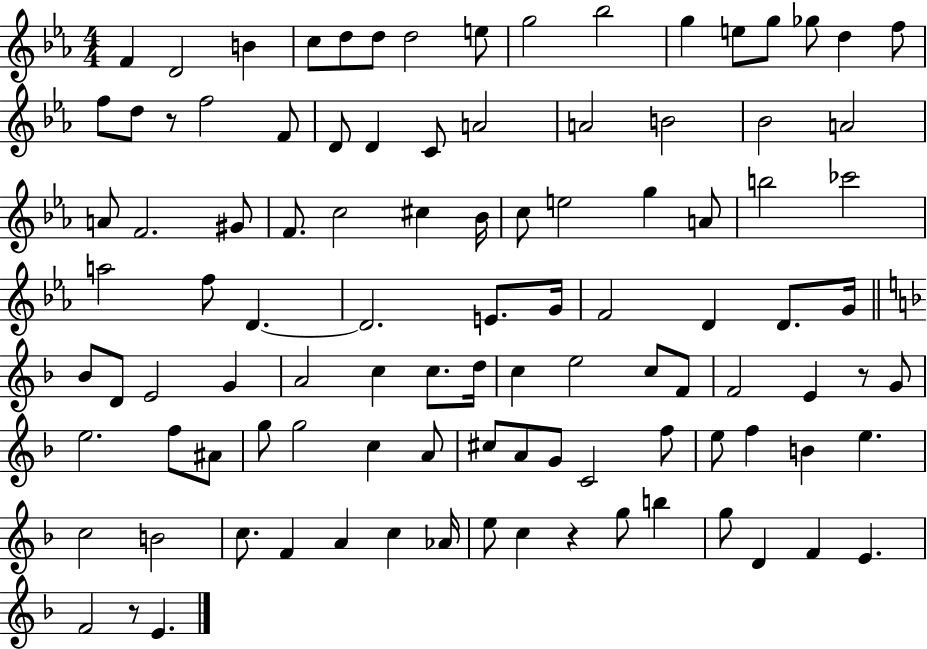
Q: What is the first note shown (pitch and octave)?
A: F4